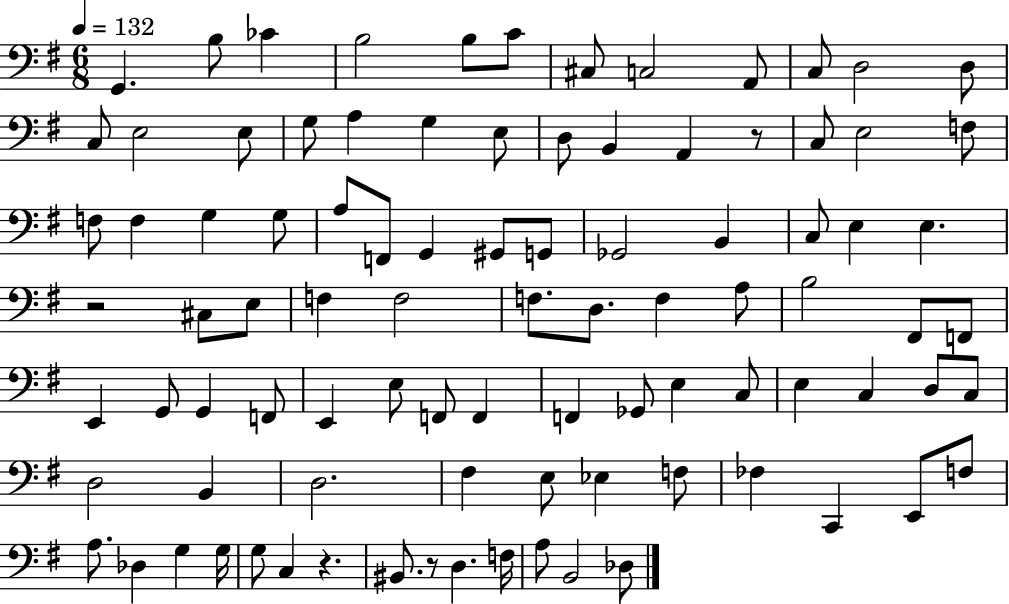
X:1
T:
M:6/8
L:1/8
Q:1/4=132
K:G clef=bass
G,,3 B, _C2 | B,4 B, C | ^C, =C,4 A,, | C, D,4 D, |
C, E,4 E, | G, A,2 G,2 E, | D, B,,2 A,,2 z | C, E,4 =F, |
=F, =F,2 G,2 G, | A, =F,, G,,2 ^G,, =G,, | _G,,4 B,,2 | C, E,2 E,3 |
z4 ^C, E, | =F,2 =F,4 | =F,3/2 D,3/2 =F,2 A, | B,4 F,, =F,, |
E,,2 G,, G,,2 =F,, | E,,2 E, =F,, =F,,2 | =F,,2 _G,, E,2 C, | E,2 C,2 D, C, |
D,4 B,,2 | D,6 | F,2 E, _E,2 =F, | _F,2 C,,2 E,, =F, |
A,3/2 _D,2 G,2 G,/2 | G, C,2 z3 | ^B,,3/2 z D,3 =F,/2 | A, B,,4 _D, |]